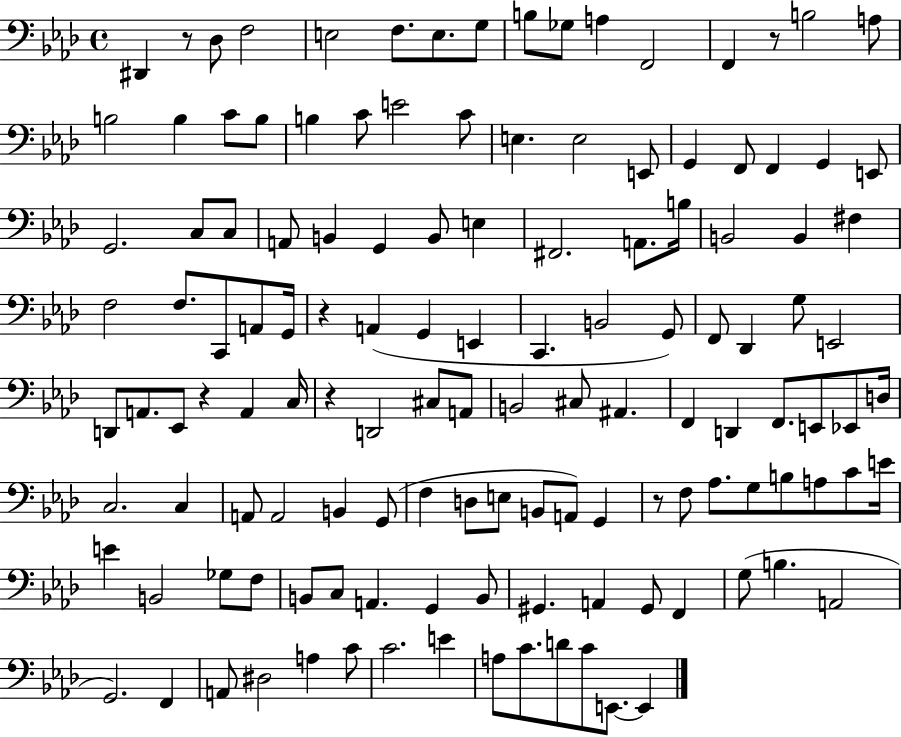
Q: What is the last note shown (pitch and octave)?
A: E2